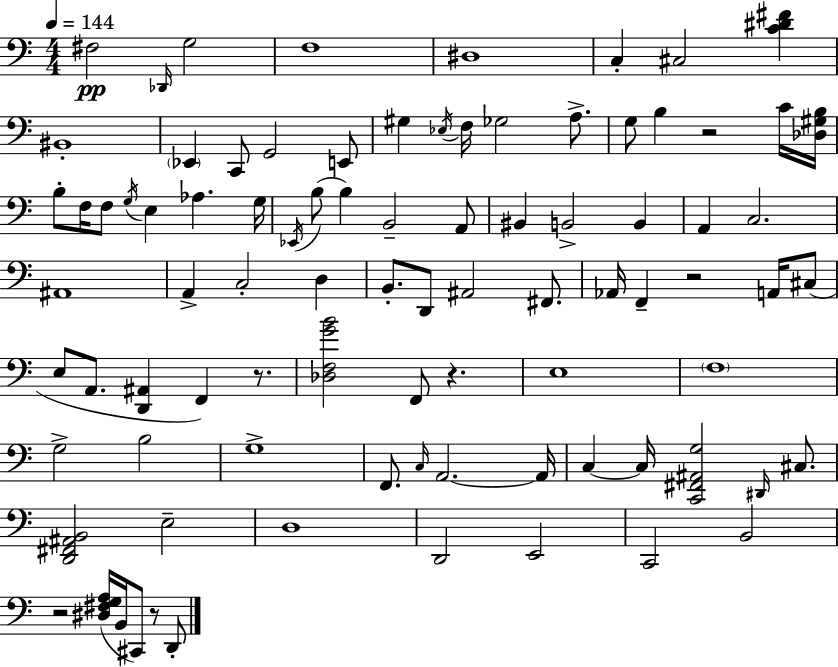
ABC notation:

X:1
T:
M:4/4
L:1/8
Q:1/4=144
K:C clef=bass
!pp!^F,4 {_D,,/2} G,4 | F,8 | ^D,8 | .C,2 ^C,4 [=C^D^F]2 |
.^B,,8 | _E,,2 C,, G,,4 =E,, | ^G,2 {/_E,/2} F,/2 _G,4 !accent!A,3/2 | G, B,2 z4 C/2 [_D,^G,B,]/2 |
.B, F,/2 F, {/G,/2} E,2 _A,3 G,/2 | {/_E,,/2} (B, B,2) !tenuto!B,,4 A,, | ^B,,2 !accent!=B,,4 =B,,2 | A,,2 C,6 |
^A,,8 | !accent!A,,2 .C,4 D,2 | .B,,3/2 D,, ^A,,4 ^F,,3/2 | _A,,/2 !tenuto!F,,2 z4 =A,,/2 (^C, |
E, A,,3/2 [D,,^A,,]2 F,,2) z3/2 | [_D,F,GB]4 F,, z3 | E,8 | F,8 |
!accent!G,4 B,4 | !accent!G,8 | F,,3/2 {C,/2} A,,6- A,,/2 | C,2- C,/2 [C,,^F,,^A,,G,]4 {^D,,/2} ^C,3/2 |
[D,,^F,,^A,,B,,]4 !tenuto!E,4 | D,8 | D,,4 E,,4 | C,,4 B,,4 |
z4 ([^D,^F,G,A,]/2 B,,/2 ^C,,) z .=D,, |]